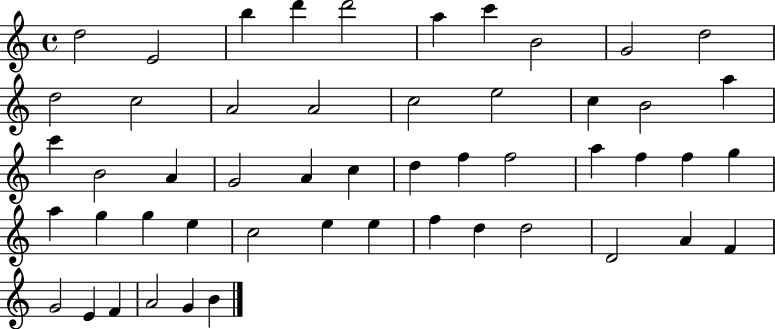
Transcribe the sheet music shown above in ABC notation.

X:1
T:
M:C
L:1/8
K:C
d4 E4 | b2 d'2 d'4 | a2 c'2 B4 | G4 d4 |
d4 c4 | A4 A4 | c4 e4 | c2 B4 a2 |
c'2 B4 A2 | G4 A2 c2 | d2 f2 f4 | a2 f2 f2 g2 |
a2 g2 g2 e2 | c4 e2 e2 | f2 d2 d4 | D4 A2 F2 |
G4 E2 F2 | A4 G2 B2 |]